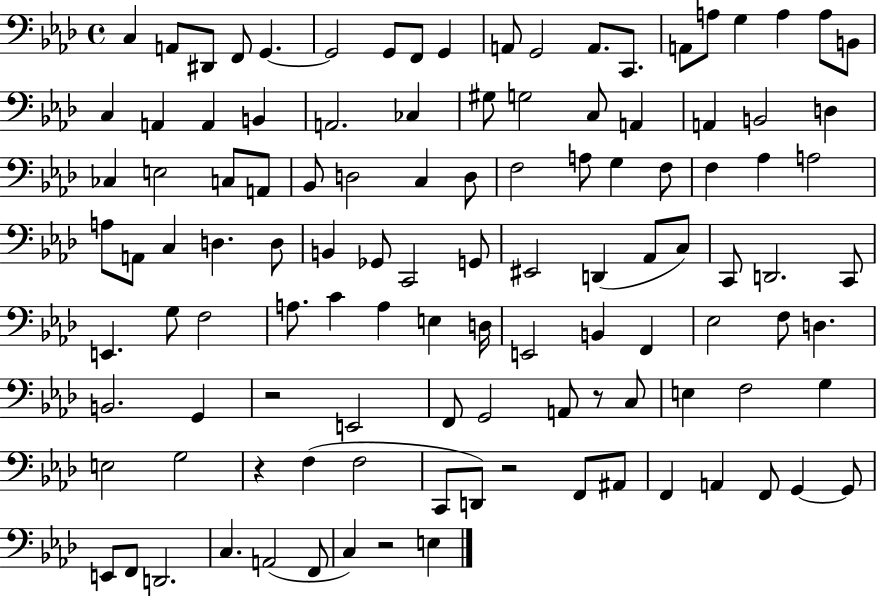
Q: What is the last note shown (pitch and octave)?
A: E3